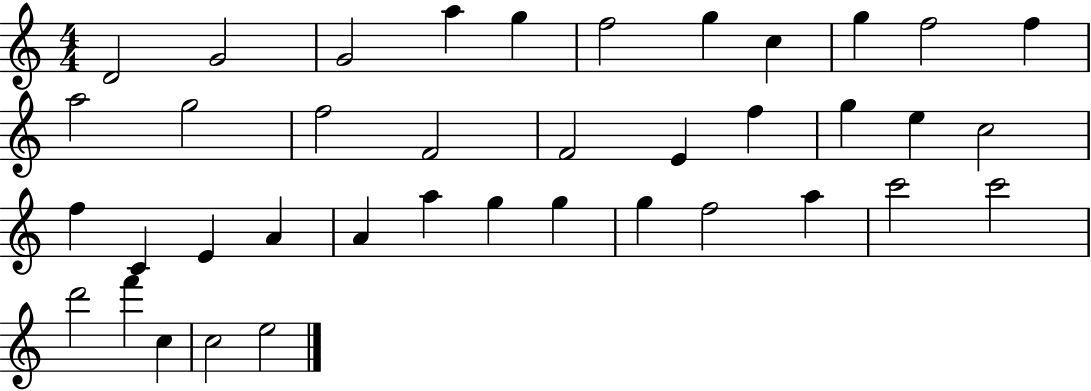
D4/h G4/h G4/h A5/q G5/q F5/h G5/q C5/q G5/q F5/h F5/q A5/h G5/h F5/h F4/h F4/h E4/q F5/q G5/q E5/q C5/h F5/q C4/q E4/q A4/q A4/q A5/q G5/q G5/q G5/q F5/h A5/q C6/h C6/h D6/h F6/q C5/q C5/h E5/h